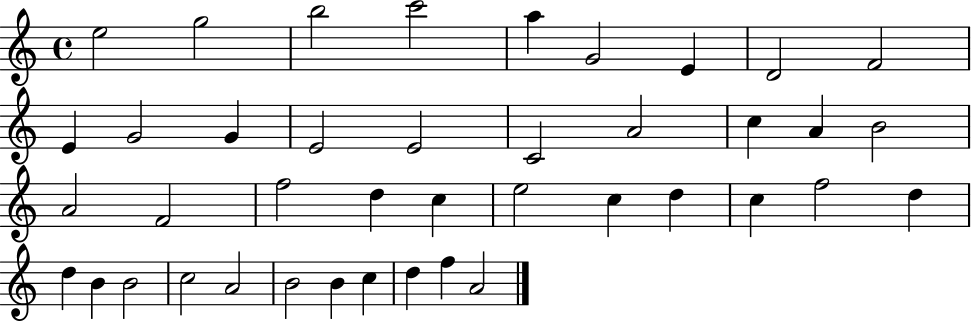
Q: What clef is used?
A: treble